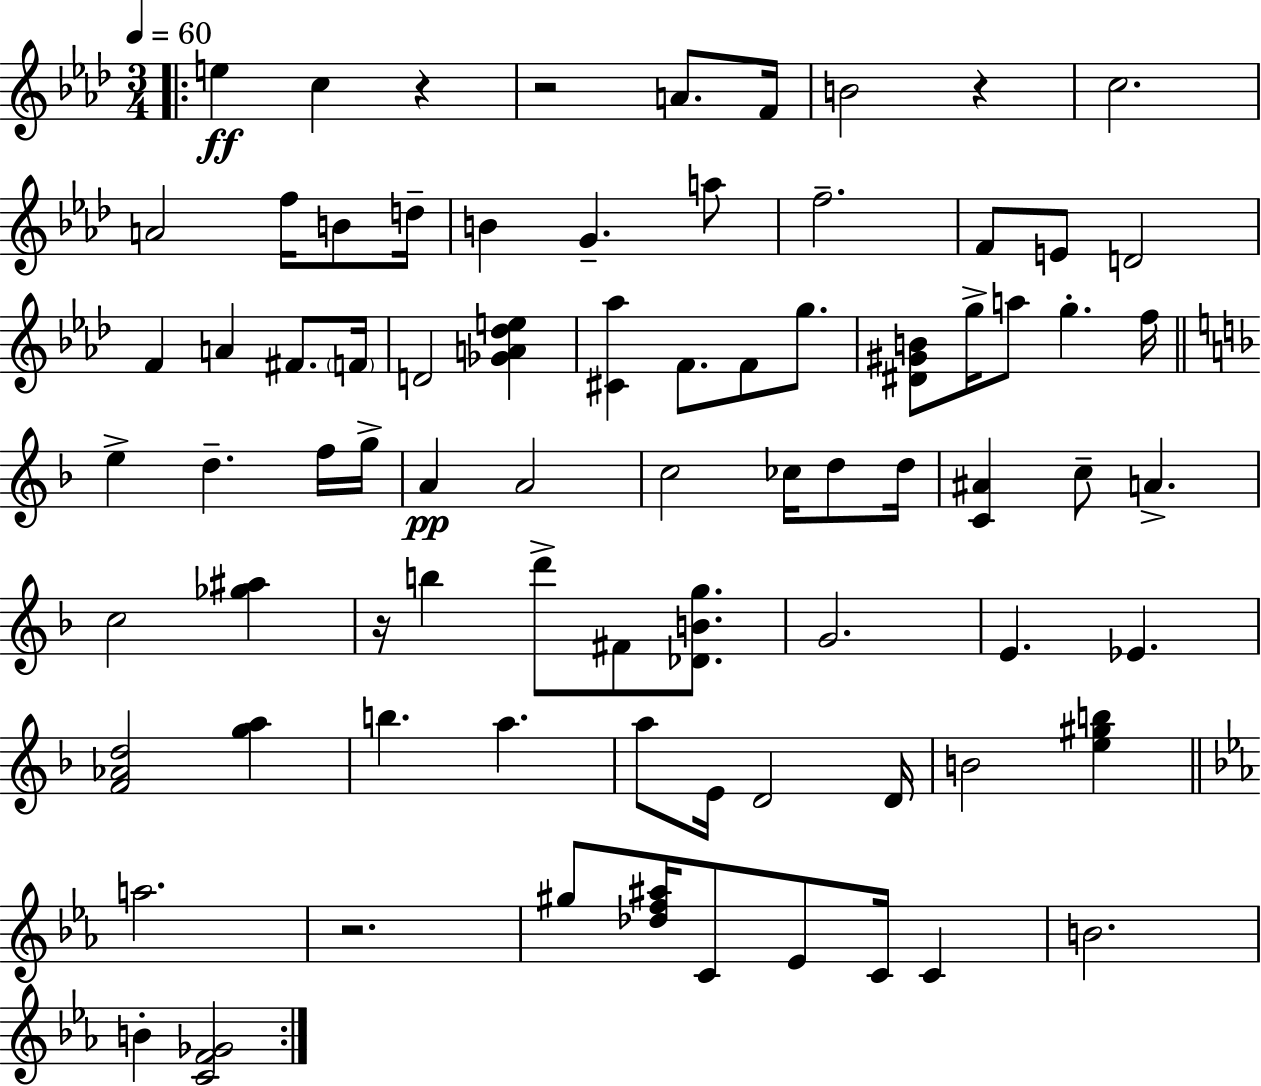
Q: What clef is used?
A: treble